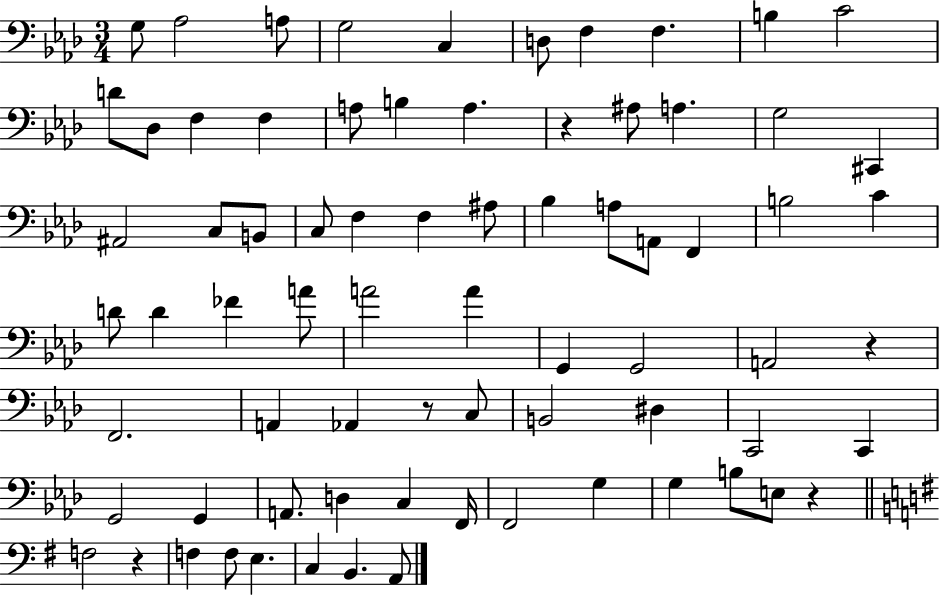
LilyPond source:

{
  \clef bass
  \numericTimeSignature
  \time 3/4
  \key aes \major
  g8 aes2 a8 | g2 c4 | d8 f4 f4. | b4 c'2 | \break d'8 des8 f4 f4 | a8 b4 a4. | r4 ais8 a4. | g2 cis,4 | \break ais,2 c8 b,8 | c8 f4 f4 ais8 | bes4 a8 a,8 f,4 | b2 c'4 | \break d'8 d'4 fes'4 a'8 | a'2 a'4 | g,4 g,2 | a,2 r4 | \break f,2. | a,4 aes,4 r8 c8 | b,2 dis4 | c,2 c,4 | \break g,2 g,4 | a,8. d4 c4 f,16 | f,2 g4 | g4 b8 e8 r4 | \break \bar "||" \break \key e \minor f2 r4 | f4 f8 e4. | c4 b,4. a,8 | \bar "|."
}